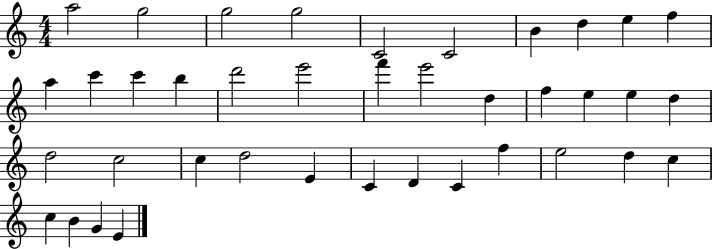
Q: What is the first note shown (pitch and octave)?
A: A5